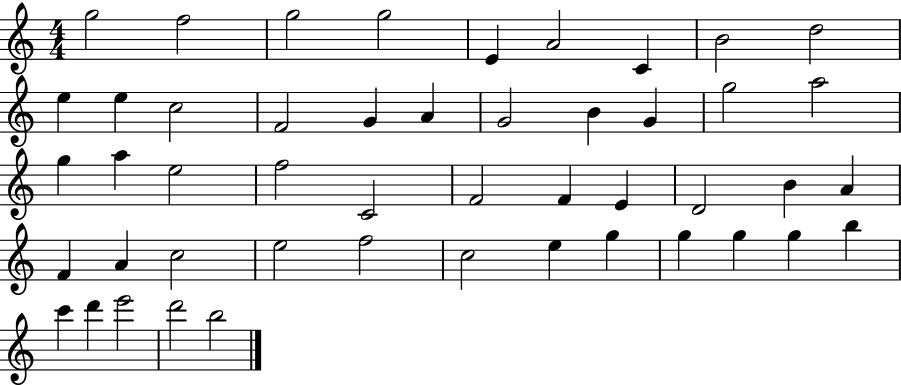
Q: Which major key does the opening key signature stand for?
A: C major